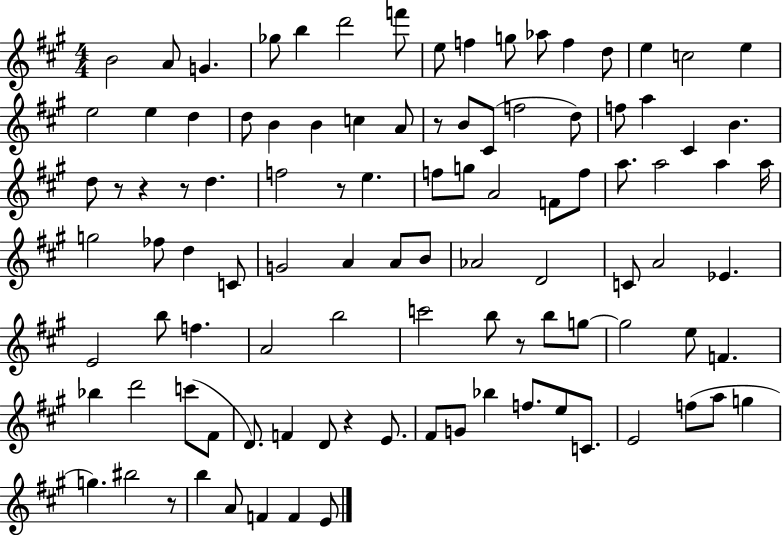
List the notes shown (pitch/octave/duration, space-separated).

B4/h A4/e G4/q. Gb5/e B5/q D6/h F6/e E5/e F5/q G5/e Ab5/e F5/q D5/e E5/q C5/h E5/q E5/h E5/q D5/q D5/e B4/q B4/q C5/q A4/e R/e B4/e C#4/e F5/h D5/e F5/e A5/q C#4/q B4/q. D5/e R/e R/q R/e D5/q. F5/h R/e E5/q. F5/e G5/e A4/h F4/e F5/e A5/e. A5/h A5/q A5/s G5/h Fb5/e D5/q C4/e G4/h A4/q A4/e B4/e Ab4/h D4/h C4/e A4/h Eb4/q. E4/h B5/e F5/q. A4/h B5/h C6/h B5/e R/e B5/e G5/e G5/h E5/e F4/q. Bb5/q D6/h C6/e F#4/e D4/e. F4/q D4/e R/q E4/e. F#4/e G4/e Bb5/q F5/e. E5/e C4/e. E4/h F5/e A5/e G5/q G5/q. B#5/h R/e B5/q A4/e F4/q F4/q E4/e